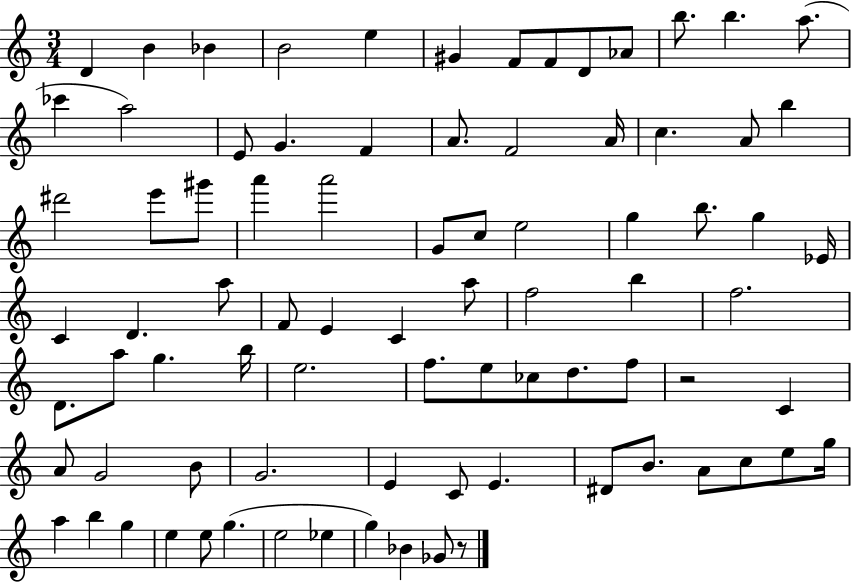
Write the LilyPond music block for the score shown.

{
  \clef treble
  \numericTimeSignature
  \time 3/4
  \key c \major
  d'4 b'4 bes'4 | b'2 e''4 | gis'4 f'8 f'8 d'8 aes'8 | b''8. b''4. a''8.( | \break ces'''4 a''2) | e'8 g'4. f'4 | a'8. f'2 a'16 | c''4. a'8 b''4 | \break dis'''2 e'''8 gis'''8 | a'''4 a'''2 | g'8 c''8 e''2 | g''4 b''8. g''4 ees'16 | \break c'4 d'4. a''8 | f'8 e'4 c'4 a''8 | f''2 b''4 | f''2. | \break d'8. a''8 g''4. b''16 | e''2. | f''8. e''8 ces''8 d''8. f''8 | r2 c'4 | \break a'8 g'2 b'8 | g'2. | e'4 c'8 e'4. | dis'8 b'8. a'8 c''8 e''8 g''16 | \break a''4 b''4 g''4 | e''4 e''8 g''4.( | e''2 ees''4 | g''4) bes'4 ges'8 r8 | \break \bar "|."
}